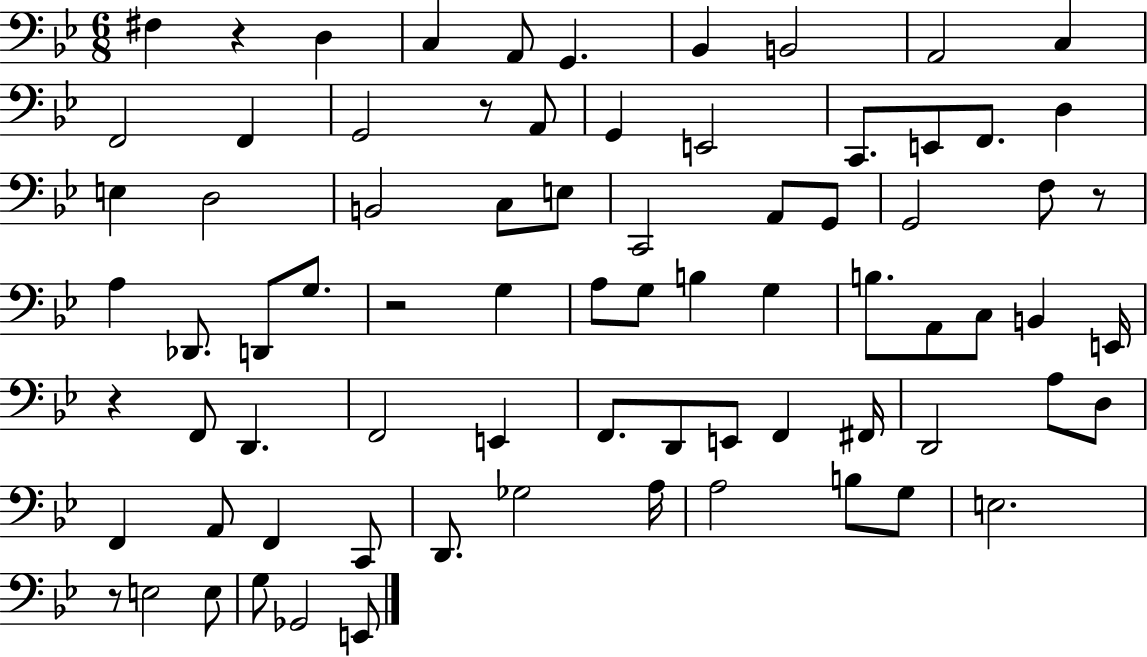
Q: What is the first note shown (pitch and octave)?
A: F#3